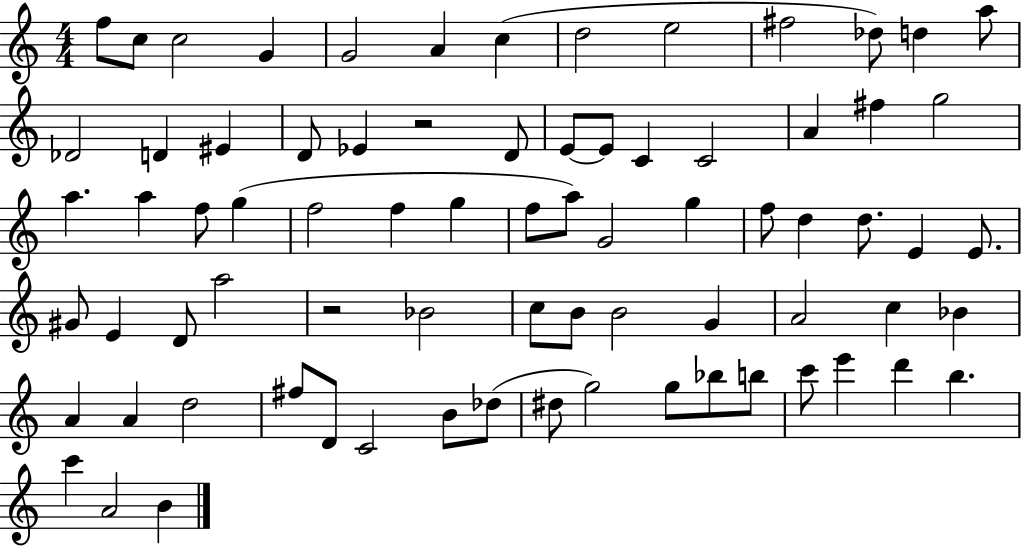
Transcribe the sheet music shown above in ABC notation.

X:1
T:
M:4/4
L:1/8
K:C
f c c4 G2 | G4 A2 (c2 | d4 e4 | ^f4 _d) =d2 a |
_D4 =D2 ^E2 | D _E2 z4 D | E- E C2 C4 | A2 ^f2 g4 |
a3 a2 f (g2 | f4 f2 g2 | f a) G4 g2 | f d2 d3/2 E2 E3/2 |
^G E2 D a4 | z4 _B4 | c B B4 G2 | A4 c2 _B2 |
A2 A2 d4 | ^f D C4 B (_d | ^d g4) g _b =b | c' e'2 d'2 b3 |
c'2 A4 B2 |]